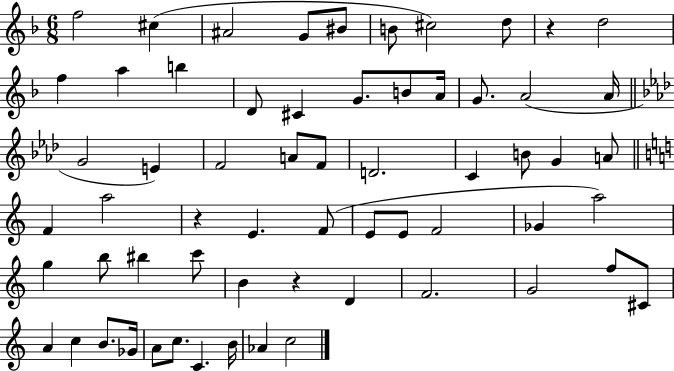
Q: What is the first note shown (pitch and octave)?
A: F5